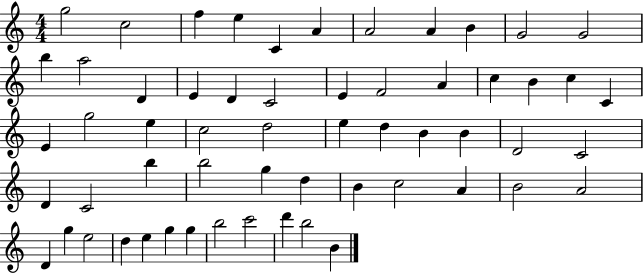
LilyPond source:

{
  \clef treble
  \numericTimeSignature
  \time 4/4
  \key c \major
  g''2 c''2 | f''4 e''4 c'4 a'4 | a'2 a'4 b'4 | g'2 g'2 | \break b''4 a''2 d'4 | e'4 d'4 c'2 | e'4 f'2 a'4 | c''4 b'4 c''4 c'4 | \break e'4 g''2 e''4 | c''2 d''2 | e''4 d''4 b'4 b'4 | d'2 c'2 | \break d'4 c'2 b''4 | b''2 g''4 d''4 | b'4 c''2 a'4 | b'2 a'2 | \break d'4 g''4 e''2 | d''4 e''4 g''4 g''4 | b''2 c'''2 | d'''4 b''2 b'4 | \break \bar "|."
}